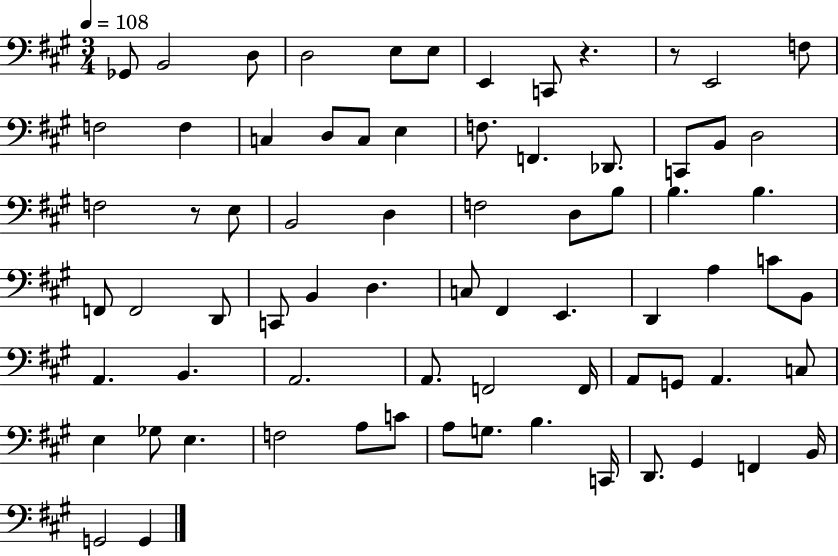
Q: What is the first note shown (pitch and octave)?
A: Gb2